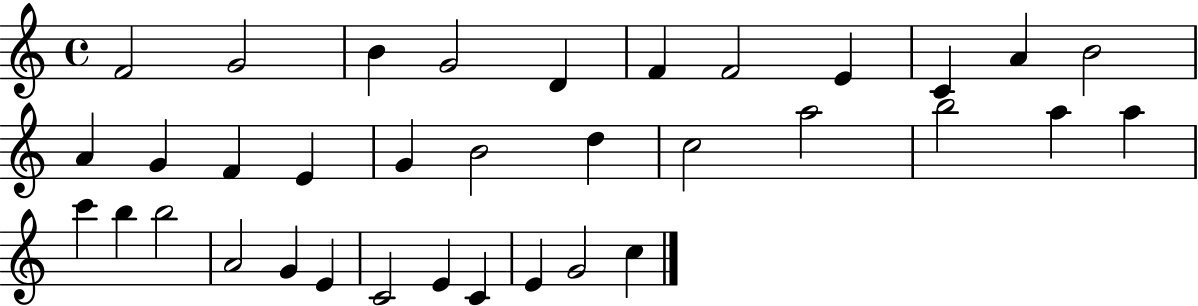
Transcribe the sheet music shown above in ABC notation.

X:1
T:
M:C
L:1/8
K:C
F4 G4 | B2 G4 D2 | F2 F4 E2 | C2 A2 B4 |
A2 G2 F2 E2 | G2 B4 d2 | c4 a4 | b4 a2 a2 |
c'2 b2 b4 | A4 G2 E2 | C4 E2 C2 | E2 G4 c2 |]